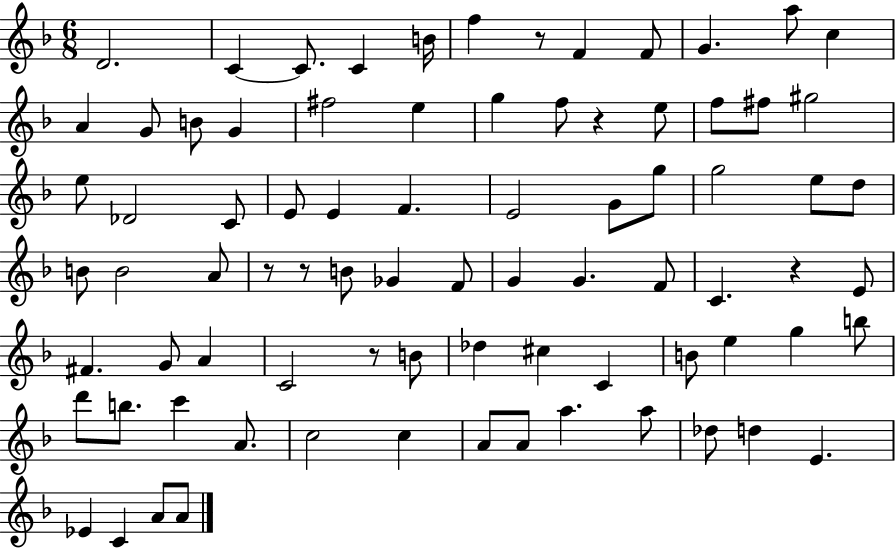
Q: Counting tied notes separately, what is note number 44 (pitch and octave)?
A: F4